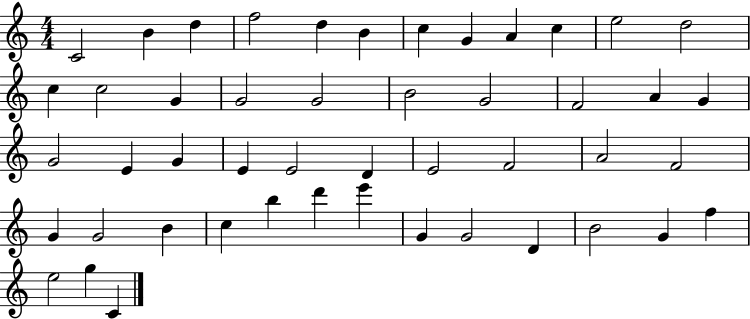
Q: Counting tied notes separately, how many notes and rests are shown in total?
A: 48